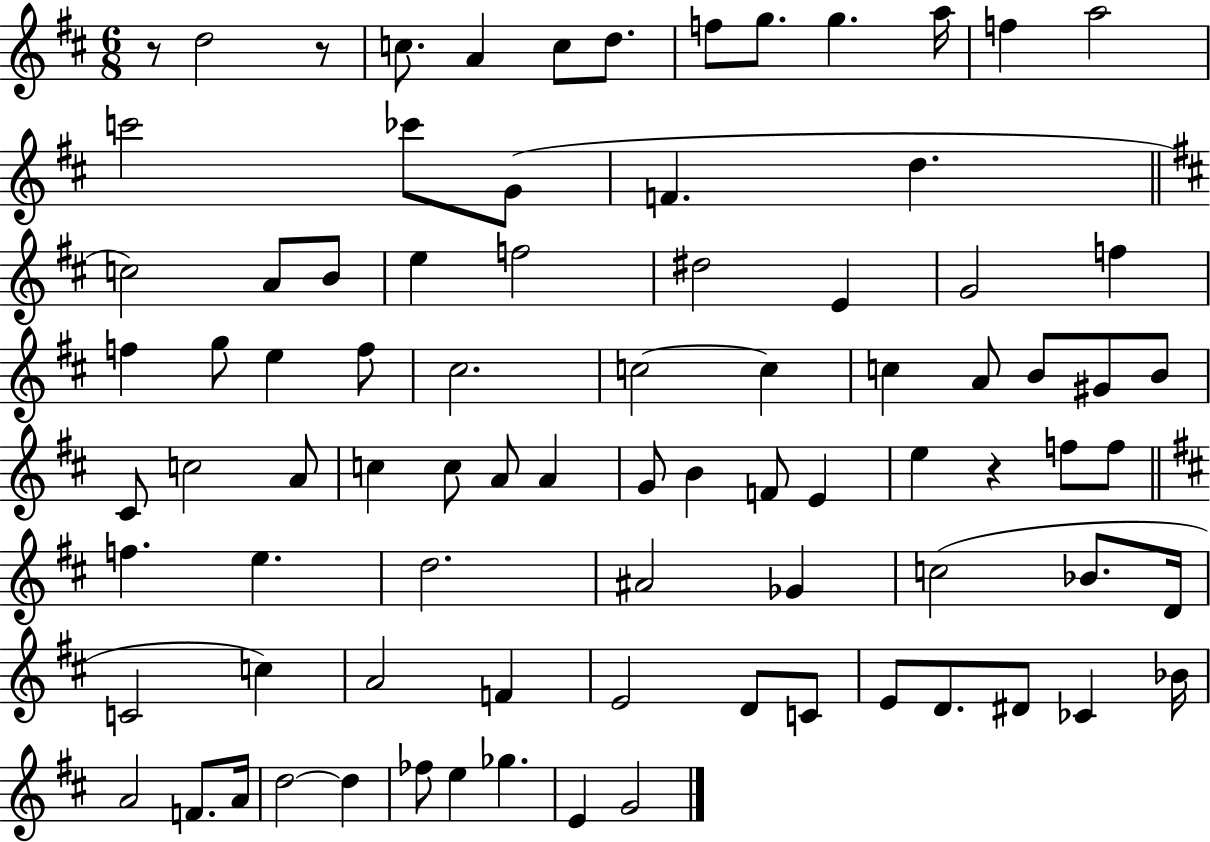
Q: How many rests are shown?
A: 3